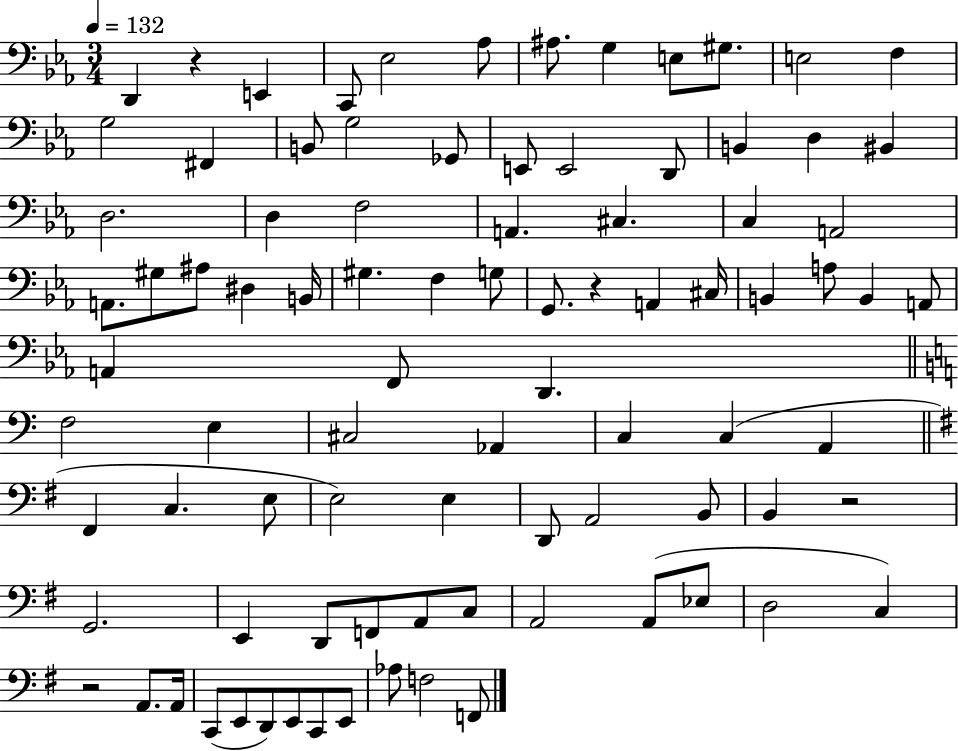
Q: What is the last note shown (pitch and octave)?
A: F2